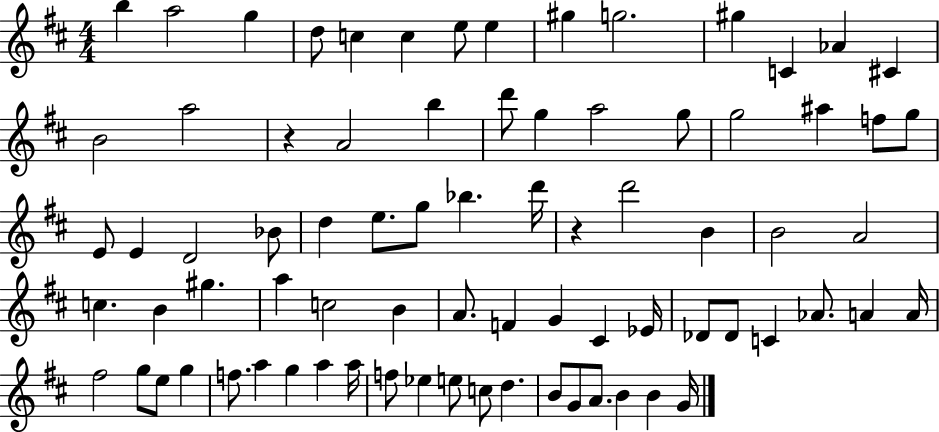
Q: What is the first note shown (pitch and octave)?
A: B5